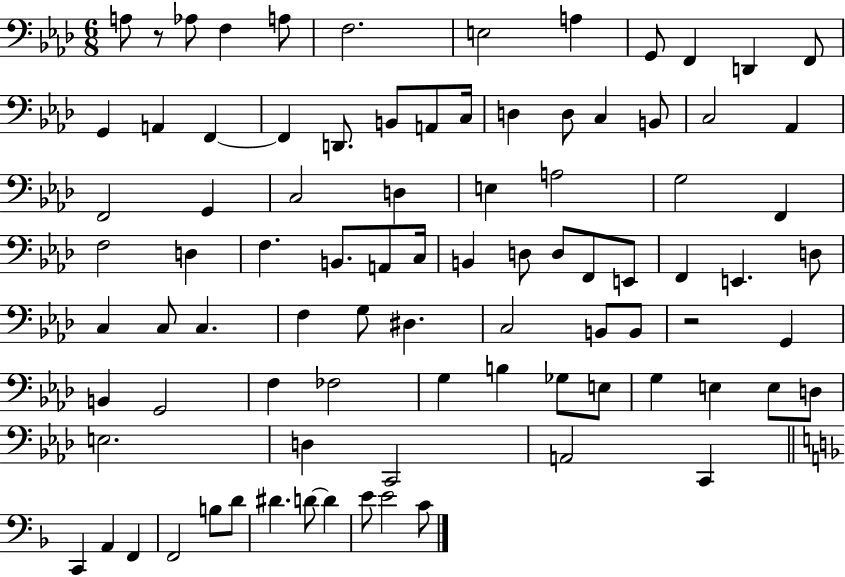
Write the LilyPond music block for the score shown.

{
  \clef bass
  \numericTimeSignature
  \time 6/8
  \key aes \major
  a8 r8 aes8 f4 a8 | f2. | e2 a4 | g,8 f,4 d,4 f,8 | \break g,4 a,4 f,4~ | f,4 d,8. b,8 a,8 c16 | d4 d8 c4 b,8 | c2 aes,4 | \break f,2 g,4 | c2 d4 | e4 a2 | g2 f,4 | \break f2 d4 | f4. b,8. a,8 c16 | b,4 d8 d8 f,8 e,8 | f,4 e,4. d8 | \break c4 c8 c4. | f4 g8 dis4. | c2 b,8 b,8 | r2 g,4 | \break b,4 g,2 | f4 fes2 | g4 b4 ges8 e8 | g4 e4 e8 d8 | \break e2. | d4 c,2 | a,2 c,4 | \bar "||" \break \key f \major c,4 a,4 f,4 | f,2 b8 d'8 | dis'4. d'8~ d'4 | e'8 e'2 c'8 | \break \bar "|."
}